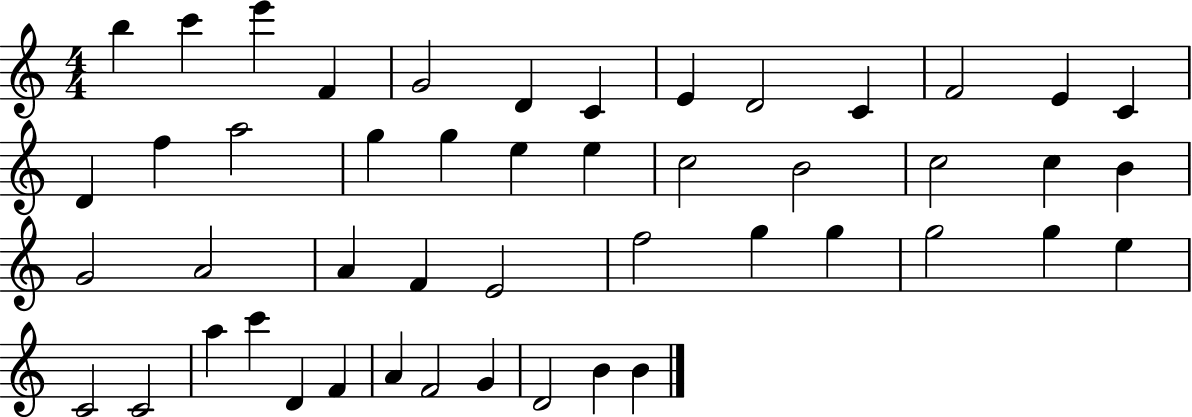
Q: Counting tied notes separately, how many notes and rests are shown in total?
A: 48